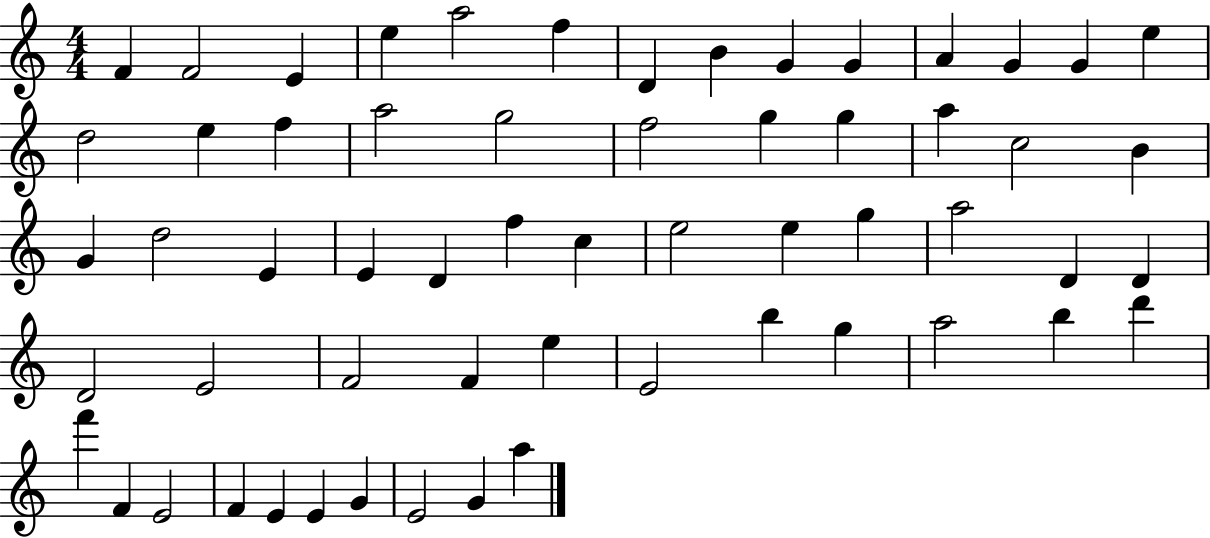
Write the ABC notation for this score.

X:1
T:
M:4/4
L:1/8
K:C
F2 F4 E2 | e2 a4 f2 | D2 B2 G2 G2 | A2 G2 G2 e2 |
d4 e2 f2 | a4 g4 | f4 g2 g2 | a2 c4 B2 |
G2 d4 E2 | E2 D2 f2 c2 | e4 e2 g2 | a4 D2 D2 |
D4 E4 | F4 F2 e2 | E4 b2 g2 | a4 b2 d'2 |
f'2 F2 E4 | F2 E2 E2 G2 | E4 G2 a2 |]